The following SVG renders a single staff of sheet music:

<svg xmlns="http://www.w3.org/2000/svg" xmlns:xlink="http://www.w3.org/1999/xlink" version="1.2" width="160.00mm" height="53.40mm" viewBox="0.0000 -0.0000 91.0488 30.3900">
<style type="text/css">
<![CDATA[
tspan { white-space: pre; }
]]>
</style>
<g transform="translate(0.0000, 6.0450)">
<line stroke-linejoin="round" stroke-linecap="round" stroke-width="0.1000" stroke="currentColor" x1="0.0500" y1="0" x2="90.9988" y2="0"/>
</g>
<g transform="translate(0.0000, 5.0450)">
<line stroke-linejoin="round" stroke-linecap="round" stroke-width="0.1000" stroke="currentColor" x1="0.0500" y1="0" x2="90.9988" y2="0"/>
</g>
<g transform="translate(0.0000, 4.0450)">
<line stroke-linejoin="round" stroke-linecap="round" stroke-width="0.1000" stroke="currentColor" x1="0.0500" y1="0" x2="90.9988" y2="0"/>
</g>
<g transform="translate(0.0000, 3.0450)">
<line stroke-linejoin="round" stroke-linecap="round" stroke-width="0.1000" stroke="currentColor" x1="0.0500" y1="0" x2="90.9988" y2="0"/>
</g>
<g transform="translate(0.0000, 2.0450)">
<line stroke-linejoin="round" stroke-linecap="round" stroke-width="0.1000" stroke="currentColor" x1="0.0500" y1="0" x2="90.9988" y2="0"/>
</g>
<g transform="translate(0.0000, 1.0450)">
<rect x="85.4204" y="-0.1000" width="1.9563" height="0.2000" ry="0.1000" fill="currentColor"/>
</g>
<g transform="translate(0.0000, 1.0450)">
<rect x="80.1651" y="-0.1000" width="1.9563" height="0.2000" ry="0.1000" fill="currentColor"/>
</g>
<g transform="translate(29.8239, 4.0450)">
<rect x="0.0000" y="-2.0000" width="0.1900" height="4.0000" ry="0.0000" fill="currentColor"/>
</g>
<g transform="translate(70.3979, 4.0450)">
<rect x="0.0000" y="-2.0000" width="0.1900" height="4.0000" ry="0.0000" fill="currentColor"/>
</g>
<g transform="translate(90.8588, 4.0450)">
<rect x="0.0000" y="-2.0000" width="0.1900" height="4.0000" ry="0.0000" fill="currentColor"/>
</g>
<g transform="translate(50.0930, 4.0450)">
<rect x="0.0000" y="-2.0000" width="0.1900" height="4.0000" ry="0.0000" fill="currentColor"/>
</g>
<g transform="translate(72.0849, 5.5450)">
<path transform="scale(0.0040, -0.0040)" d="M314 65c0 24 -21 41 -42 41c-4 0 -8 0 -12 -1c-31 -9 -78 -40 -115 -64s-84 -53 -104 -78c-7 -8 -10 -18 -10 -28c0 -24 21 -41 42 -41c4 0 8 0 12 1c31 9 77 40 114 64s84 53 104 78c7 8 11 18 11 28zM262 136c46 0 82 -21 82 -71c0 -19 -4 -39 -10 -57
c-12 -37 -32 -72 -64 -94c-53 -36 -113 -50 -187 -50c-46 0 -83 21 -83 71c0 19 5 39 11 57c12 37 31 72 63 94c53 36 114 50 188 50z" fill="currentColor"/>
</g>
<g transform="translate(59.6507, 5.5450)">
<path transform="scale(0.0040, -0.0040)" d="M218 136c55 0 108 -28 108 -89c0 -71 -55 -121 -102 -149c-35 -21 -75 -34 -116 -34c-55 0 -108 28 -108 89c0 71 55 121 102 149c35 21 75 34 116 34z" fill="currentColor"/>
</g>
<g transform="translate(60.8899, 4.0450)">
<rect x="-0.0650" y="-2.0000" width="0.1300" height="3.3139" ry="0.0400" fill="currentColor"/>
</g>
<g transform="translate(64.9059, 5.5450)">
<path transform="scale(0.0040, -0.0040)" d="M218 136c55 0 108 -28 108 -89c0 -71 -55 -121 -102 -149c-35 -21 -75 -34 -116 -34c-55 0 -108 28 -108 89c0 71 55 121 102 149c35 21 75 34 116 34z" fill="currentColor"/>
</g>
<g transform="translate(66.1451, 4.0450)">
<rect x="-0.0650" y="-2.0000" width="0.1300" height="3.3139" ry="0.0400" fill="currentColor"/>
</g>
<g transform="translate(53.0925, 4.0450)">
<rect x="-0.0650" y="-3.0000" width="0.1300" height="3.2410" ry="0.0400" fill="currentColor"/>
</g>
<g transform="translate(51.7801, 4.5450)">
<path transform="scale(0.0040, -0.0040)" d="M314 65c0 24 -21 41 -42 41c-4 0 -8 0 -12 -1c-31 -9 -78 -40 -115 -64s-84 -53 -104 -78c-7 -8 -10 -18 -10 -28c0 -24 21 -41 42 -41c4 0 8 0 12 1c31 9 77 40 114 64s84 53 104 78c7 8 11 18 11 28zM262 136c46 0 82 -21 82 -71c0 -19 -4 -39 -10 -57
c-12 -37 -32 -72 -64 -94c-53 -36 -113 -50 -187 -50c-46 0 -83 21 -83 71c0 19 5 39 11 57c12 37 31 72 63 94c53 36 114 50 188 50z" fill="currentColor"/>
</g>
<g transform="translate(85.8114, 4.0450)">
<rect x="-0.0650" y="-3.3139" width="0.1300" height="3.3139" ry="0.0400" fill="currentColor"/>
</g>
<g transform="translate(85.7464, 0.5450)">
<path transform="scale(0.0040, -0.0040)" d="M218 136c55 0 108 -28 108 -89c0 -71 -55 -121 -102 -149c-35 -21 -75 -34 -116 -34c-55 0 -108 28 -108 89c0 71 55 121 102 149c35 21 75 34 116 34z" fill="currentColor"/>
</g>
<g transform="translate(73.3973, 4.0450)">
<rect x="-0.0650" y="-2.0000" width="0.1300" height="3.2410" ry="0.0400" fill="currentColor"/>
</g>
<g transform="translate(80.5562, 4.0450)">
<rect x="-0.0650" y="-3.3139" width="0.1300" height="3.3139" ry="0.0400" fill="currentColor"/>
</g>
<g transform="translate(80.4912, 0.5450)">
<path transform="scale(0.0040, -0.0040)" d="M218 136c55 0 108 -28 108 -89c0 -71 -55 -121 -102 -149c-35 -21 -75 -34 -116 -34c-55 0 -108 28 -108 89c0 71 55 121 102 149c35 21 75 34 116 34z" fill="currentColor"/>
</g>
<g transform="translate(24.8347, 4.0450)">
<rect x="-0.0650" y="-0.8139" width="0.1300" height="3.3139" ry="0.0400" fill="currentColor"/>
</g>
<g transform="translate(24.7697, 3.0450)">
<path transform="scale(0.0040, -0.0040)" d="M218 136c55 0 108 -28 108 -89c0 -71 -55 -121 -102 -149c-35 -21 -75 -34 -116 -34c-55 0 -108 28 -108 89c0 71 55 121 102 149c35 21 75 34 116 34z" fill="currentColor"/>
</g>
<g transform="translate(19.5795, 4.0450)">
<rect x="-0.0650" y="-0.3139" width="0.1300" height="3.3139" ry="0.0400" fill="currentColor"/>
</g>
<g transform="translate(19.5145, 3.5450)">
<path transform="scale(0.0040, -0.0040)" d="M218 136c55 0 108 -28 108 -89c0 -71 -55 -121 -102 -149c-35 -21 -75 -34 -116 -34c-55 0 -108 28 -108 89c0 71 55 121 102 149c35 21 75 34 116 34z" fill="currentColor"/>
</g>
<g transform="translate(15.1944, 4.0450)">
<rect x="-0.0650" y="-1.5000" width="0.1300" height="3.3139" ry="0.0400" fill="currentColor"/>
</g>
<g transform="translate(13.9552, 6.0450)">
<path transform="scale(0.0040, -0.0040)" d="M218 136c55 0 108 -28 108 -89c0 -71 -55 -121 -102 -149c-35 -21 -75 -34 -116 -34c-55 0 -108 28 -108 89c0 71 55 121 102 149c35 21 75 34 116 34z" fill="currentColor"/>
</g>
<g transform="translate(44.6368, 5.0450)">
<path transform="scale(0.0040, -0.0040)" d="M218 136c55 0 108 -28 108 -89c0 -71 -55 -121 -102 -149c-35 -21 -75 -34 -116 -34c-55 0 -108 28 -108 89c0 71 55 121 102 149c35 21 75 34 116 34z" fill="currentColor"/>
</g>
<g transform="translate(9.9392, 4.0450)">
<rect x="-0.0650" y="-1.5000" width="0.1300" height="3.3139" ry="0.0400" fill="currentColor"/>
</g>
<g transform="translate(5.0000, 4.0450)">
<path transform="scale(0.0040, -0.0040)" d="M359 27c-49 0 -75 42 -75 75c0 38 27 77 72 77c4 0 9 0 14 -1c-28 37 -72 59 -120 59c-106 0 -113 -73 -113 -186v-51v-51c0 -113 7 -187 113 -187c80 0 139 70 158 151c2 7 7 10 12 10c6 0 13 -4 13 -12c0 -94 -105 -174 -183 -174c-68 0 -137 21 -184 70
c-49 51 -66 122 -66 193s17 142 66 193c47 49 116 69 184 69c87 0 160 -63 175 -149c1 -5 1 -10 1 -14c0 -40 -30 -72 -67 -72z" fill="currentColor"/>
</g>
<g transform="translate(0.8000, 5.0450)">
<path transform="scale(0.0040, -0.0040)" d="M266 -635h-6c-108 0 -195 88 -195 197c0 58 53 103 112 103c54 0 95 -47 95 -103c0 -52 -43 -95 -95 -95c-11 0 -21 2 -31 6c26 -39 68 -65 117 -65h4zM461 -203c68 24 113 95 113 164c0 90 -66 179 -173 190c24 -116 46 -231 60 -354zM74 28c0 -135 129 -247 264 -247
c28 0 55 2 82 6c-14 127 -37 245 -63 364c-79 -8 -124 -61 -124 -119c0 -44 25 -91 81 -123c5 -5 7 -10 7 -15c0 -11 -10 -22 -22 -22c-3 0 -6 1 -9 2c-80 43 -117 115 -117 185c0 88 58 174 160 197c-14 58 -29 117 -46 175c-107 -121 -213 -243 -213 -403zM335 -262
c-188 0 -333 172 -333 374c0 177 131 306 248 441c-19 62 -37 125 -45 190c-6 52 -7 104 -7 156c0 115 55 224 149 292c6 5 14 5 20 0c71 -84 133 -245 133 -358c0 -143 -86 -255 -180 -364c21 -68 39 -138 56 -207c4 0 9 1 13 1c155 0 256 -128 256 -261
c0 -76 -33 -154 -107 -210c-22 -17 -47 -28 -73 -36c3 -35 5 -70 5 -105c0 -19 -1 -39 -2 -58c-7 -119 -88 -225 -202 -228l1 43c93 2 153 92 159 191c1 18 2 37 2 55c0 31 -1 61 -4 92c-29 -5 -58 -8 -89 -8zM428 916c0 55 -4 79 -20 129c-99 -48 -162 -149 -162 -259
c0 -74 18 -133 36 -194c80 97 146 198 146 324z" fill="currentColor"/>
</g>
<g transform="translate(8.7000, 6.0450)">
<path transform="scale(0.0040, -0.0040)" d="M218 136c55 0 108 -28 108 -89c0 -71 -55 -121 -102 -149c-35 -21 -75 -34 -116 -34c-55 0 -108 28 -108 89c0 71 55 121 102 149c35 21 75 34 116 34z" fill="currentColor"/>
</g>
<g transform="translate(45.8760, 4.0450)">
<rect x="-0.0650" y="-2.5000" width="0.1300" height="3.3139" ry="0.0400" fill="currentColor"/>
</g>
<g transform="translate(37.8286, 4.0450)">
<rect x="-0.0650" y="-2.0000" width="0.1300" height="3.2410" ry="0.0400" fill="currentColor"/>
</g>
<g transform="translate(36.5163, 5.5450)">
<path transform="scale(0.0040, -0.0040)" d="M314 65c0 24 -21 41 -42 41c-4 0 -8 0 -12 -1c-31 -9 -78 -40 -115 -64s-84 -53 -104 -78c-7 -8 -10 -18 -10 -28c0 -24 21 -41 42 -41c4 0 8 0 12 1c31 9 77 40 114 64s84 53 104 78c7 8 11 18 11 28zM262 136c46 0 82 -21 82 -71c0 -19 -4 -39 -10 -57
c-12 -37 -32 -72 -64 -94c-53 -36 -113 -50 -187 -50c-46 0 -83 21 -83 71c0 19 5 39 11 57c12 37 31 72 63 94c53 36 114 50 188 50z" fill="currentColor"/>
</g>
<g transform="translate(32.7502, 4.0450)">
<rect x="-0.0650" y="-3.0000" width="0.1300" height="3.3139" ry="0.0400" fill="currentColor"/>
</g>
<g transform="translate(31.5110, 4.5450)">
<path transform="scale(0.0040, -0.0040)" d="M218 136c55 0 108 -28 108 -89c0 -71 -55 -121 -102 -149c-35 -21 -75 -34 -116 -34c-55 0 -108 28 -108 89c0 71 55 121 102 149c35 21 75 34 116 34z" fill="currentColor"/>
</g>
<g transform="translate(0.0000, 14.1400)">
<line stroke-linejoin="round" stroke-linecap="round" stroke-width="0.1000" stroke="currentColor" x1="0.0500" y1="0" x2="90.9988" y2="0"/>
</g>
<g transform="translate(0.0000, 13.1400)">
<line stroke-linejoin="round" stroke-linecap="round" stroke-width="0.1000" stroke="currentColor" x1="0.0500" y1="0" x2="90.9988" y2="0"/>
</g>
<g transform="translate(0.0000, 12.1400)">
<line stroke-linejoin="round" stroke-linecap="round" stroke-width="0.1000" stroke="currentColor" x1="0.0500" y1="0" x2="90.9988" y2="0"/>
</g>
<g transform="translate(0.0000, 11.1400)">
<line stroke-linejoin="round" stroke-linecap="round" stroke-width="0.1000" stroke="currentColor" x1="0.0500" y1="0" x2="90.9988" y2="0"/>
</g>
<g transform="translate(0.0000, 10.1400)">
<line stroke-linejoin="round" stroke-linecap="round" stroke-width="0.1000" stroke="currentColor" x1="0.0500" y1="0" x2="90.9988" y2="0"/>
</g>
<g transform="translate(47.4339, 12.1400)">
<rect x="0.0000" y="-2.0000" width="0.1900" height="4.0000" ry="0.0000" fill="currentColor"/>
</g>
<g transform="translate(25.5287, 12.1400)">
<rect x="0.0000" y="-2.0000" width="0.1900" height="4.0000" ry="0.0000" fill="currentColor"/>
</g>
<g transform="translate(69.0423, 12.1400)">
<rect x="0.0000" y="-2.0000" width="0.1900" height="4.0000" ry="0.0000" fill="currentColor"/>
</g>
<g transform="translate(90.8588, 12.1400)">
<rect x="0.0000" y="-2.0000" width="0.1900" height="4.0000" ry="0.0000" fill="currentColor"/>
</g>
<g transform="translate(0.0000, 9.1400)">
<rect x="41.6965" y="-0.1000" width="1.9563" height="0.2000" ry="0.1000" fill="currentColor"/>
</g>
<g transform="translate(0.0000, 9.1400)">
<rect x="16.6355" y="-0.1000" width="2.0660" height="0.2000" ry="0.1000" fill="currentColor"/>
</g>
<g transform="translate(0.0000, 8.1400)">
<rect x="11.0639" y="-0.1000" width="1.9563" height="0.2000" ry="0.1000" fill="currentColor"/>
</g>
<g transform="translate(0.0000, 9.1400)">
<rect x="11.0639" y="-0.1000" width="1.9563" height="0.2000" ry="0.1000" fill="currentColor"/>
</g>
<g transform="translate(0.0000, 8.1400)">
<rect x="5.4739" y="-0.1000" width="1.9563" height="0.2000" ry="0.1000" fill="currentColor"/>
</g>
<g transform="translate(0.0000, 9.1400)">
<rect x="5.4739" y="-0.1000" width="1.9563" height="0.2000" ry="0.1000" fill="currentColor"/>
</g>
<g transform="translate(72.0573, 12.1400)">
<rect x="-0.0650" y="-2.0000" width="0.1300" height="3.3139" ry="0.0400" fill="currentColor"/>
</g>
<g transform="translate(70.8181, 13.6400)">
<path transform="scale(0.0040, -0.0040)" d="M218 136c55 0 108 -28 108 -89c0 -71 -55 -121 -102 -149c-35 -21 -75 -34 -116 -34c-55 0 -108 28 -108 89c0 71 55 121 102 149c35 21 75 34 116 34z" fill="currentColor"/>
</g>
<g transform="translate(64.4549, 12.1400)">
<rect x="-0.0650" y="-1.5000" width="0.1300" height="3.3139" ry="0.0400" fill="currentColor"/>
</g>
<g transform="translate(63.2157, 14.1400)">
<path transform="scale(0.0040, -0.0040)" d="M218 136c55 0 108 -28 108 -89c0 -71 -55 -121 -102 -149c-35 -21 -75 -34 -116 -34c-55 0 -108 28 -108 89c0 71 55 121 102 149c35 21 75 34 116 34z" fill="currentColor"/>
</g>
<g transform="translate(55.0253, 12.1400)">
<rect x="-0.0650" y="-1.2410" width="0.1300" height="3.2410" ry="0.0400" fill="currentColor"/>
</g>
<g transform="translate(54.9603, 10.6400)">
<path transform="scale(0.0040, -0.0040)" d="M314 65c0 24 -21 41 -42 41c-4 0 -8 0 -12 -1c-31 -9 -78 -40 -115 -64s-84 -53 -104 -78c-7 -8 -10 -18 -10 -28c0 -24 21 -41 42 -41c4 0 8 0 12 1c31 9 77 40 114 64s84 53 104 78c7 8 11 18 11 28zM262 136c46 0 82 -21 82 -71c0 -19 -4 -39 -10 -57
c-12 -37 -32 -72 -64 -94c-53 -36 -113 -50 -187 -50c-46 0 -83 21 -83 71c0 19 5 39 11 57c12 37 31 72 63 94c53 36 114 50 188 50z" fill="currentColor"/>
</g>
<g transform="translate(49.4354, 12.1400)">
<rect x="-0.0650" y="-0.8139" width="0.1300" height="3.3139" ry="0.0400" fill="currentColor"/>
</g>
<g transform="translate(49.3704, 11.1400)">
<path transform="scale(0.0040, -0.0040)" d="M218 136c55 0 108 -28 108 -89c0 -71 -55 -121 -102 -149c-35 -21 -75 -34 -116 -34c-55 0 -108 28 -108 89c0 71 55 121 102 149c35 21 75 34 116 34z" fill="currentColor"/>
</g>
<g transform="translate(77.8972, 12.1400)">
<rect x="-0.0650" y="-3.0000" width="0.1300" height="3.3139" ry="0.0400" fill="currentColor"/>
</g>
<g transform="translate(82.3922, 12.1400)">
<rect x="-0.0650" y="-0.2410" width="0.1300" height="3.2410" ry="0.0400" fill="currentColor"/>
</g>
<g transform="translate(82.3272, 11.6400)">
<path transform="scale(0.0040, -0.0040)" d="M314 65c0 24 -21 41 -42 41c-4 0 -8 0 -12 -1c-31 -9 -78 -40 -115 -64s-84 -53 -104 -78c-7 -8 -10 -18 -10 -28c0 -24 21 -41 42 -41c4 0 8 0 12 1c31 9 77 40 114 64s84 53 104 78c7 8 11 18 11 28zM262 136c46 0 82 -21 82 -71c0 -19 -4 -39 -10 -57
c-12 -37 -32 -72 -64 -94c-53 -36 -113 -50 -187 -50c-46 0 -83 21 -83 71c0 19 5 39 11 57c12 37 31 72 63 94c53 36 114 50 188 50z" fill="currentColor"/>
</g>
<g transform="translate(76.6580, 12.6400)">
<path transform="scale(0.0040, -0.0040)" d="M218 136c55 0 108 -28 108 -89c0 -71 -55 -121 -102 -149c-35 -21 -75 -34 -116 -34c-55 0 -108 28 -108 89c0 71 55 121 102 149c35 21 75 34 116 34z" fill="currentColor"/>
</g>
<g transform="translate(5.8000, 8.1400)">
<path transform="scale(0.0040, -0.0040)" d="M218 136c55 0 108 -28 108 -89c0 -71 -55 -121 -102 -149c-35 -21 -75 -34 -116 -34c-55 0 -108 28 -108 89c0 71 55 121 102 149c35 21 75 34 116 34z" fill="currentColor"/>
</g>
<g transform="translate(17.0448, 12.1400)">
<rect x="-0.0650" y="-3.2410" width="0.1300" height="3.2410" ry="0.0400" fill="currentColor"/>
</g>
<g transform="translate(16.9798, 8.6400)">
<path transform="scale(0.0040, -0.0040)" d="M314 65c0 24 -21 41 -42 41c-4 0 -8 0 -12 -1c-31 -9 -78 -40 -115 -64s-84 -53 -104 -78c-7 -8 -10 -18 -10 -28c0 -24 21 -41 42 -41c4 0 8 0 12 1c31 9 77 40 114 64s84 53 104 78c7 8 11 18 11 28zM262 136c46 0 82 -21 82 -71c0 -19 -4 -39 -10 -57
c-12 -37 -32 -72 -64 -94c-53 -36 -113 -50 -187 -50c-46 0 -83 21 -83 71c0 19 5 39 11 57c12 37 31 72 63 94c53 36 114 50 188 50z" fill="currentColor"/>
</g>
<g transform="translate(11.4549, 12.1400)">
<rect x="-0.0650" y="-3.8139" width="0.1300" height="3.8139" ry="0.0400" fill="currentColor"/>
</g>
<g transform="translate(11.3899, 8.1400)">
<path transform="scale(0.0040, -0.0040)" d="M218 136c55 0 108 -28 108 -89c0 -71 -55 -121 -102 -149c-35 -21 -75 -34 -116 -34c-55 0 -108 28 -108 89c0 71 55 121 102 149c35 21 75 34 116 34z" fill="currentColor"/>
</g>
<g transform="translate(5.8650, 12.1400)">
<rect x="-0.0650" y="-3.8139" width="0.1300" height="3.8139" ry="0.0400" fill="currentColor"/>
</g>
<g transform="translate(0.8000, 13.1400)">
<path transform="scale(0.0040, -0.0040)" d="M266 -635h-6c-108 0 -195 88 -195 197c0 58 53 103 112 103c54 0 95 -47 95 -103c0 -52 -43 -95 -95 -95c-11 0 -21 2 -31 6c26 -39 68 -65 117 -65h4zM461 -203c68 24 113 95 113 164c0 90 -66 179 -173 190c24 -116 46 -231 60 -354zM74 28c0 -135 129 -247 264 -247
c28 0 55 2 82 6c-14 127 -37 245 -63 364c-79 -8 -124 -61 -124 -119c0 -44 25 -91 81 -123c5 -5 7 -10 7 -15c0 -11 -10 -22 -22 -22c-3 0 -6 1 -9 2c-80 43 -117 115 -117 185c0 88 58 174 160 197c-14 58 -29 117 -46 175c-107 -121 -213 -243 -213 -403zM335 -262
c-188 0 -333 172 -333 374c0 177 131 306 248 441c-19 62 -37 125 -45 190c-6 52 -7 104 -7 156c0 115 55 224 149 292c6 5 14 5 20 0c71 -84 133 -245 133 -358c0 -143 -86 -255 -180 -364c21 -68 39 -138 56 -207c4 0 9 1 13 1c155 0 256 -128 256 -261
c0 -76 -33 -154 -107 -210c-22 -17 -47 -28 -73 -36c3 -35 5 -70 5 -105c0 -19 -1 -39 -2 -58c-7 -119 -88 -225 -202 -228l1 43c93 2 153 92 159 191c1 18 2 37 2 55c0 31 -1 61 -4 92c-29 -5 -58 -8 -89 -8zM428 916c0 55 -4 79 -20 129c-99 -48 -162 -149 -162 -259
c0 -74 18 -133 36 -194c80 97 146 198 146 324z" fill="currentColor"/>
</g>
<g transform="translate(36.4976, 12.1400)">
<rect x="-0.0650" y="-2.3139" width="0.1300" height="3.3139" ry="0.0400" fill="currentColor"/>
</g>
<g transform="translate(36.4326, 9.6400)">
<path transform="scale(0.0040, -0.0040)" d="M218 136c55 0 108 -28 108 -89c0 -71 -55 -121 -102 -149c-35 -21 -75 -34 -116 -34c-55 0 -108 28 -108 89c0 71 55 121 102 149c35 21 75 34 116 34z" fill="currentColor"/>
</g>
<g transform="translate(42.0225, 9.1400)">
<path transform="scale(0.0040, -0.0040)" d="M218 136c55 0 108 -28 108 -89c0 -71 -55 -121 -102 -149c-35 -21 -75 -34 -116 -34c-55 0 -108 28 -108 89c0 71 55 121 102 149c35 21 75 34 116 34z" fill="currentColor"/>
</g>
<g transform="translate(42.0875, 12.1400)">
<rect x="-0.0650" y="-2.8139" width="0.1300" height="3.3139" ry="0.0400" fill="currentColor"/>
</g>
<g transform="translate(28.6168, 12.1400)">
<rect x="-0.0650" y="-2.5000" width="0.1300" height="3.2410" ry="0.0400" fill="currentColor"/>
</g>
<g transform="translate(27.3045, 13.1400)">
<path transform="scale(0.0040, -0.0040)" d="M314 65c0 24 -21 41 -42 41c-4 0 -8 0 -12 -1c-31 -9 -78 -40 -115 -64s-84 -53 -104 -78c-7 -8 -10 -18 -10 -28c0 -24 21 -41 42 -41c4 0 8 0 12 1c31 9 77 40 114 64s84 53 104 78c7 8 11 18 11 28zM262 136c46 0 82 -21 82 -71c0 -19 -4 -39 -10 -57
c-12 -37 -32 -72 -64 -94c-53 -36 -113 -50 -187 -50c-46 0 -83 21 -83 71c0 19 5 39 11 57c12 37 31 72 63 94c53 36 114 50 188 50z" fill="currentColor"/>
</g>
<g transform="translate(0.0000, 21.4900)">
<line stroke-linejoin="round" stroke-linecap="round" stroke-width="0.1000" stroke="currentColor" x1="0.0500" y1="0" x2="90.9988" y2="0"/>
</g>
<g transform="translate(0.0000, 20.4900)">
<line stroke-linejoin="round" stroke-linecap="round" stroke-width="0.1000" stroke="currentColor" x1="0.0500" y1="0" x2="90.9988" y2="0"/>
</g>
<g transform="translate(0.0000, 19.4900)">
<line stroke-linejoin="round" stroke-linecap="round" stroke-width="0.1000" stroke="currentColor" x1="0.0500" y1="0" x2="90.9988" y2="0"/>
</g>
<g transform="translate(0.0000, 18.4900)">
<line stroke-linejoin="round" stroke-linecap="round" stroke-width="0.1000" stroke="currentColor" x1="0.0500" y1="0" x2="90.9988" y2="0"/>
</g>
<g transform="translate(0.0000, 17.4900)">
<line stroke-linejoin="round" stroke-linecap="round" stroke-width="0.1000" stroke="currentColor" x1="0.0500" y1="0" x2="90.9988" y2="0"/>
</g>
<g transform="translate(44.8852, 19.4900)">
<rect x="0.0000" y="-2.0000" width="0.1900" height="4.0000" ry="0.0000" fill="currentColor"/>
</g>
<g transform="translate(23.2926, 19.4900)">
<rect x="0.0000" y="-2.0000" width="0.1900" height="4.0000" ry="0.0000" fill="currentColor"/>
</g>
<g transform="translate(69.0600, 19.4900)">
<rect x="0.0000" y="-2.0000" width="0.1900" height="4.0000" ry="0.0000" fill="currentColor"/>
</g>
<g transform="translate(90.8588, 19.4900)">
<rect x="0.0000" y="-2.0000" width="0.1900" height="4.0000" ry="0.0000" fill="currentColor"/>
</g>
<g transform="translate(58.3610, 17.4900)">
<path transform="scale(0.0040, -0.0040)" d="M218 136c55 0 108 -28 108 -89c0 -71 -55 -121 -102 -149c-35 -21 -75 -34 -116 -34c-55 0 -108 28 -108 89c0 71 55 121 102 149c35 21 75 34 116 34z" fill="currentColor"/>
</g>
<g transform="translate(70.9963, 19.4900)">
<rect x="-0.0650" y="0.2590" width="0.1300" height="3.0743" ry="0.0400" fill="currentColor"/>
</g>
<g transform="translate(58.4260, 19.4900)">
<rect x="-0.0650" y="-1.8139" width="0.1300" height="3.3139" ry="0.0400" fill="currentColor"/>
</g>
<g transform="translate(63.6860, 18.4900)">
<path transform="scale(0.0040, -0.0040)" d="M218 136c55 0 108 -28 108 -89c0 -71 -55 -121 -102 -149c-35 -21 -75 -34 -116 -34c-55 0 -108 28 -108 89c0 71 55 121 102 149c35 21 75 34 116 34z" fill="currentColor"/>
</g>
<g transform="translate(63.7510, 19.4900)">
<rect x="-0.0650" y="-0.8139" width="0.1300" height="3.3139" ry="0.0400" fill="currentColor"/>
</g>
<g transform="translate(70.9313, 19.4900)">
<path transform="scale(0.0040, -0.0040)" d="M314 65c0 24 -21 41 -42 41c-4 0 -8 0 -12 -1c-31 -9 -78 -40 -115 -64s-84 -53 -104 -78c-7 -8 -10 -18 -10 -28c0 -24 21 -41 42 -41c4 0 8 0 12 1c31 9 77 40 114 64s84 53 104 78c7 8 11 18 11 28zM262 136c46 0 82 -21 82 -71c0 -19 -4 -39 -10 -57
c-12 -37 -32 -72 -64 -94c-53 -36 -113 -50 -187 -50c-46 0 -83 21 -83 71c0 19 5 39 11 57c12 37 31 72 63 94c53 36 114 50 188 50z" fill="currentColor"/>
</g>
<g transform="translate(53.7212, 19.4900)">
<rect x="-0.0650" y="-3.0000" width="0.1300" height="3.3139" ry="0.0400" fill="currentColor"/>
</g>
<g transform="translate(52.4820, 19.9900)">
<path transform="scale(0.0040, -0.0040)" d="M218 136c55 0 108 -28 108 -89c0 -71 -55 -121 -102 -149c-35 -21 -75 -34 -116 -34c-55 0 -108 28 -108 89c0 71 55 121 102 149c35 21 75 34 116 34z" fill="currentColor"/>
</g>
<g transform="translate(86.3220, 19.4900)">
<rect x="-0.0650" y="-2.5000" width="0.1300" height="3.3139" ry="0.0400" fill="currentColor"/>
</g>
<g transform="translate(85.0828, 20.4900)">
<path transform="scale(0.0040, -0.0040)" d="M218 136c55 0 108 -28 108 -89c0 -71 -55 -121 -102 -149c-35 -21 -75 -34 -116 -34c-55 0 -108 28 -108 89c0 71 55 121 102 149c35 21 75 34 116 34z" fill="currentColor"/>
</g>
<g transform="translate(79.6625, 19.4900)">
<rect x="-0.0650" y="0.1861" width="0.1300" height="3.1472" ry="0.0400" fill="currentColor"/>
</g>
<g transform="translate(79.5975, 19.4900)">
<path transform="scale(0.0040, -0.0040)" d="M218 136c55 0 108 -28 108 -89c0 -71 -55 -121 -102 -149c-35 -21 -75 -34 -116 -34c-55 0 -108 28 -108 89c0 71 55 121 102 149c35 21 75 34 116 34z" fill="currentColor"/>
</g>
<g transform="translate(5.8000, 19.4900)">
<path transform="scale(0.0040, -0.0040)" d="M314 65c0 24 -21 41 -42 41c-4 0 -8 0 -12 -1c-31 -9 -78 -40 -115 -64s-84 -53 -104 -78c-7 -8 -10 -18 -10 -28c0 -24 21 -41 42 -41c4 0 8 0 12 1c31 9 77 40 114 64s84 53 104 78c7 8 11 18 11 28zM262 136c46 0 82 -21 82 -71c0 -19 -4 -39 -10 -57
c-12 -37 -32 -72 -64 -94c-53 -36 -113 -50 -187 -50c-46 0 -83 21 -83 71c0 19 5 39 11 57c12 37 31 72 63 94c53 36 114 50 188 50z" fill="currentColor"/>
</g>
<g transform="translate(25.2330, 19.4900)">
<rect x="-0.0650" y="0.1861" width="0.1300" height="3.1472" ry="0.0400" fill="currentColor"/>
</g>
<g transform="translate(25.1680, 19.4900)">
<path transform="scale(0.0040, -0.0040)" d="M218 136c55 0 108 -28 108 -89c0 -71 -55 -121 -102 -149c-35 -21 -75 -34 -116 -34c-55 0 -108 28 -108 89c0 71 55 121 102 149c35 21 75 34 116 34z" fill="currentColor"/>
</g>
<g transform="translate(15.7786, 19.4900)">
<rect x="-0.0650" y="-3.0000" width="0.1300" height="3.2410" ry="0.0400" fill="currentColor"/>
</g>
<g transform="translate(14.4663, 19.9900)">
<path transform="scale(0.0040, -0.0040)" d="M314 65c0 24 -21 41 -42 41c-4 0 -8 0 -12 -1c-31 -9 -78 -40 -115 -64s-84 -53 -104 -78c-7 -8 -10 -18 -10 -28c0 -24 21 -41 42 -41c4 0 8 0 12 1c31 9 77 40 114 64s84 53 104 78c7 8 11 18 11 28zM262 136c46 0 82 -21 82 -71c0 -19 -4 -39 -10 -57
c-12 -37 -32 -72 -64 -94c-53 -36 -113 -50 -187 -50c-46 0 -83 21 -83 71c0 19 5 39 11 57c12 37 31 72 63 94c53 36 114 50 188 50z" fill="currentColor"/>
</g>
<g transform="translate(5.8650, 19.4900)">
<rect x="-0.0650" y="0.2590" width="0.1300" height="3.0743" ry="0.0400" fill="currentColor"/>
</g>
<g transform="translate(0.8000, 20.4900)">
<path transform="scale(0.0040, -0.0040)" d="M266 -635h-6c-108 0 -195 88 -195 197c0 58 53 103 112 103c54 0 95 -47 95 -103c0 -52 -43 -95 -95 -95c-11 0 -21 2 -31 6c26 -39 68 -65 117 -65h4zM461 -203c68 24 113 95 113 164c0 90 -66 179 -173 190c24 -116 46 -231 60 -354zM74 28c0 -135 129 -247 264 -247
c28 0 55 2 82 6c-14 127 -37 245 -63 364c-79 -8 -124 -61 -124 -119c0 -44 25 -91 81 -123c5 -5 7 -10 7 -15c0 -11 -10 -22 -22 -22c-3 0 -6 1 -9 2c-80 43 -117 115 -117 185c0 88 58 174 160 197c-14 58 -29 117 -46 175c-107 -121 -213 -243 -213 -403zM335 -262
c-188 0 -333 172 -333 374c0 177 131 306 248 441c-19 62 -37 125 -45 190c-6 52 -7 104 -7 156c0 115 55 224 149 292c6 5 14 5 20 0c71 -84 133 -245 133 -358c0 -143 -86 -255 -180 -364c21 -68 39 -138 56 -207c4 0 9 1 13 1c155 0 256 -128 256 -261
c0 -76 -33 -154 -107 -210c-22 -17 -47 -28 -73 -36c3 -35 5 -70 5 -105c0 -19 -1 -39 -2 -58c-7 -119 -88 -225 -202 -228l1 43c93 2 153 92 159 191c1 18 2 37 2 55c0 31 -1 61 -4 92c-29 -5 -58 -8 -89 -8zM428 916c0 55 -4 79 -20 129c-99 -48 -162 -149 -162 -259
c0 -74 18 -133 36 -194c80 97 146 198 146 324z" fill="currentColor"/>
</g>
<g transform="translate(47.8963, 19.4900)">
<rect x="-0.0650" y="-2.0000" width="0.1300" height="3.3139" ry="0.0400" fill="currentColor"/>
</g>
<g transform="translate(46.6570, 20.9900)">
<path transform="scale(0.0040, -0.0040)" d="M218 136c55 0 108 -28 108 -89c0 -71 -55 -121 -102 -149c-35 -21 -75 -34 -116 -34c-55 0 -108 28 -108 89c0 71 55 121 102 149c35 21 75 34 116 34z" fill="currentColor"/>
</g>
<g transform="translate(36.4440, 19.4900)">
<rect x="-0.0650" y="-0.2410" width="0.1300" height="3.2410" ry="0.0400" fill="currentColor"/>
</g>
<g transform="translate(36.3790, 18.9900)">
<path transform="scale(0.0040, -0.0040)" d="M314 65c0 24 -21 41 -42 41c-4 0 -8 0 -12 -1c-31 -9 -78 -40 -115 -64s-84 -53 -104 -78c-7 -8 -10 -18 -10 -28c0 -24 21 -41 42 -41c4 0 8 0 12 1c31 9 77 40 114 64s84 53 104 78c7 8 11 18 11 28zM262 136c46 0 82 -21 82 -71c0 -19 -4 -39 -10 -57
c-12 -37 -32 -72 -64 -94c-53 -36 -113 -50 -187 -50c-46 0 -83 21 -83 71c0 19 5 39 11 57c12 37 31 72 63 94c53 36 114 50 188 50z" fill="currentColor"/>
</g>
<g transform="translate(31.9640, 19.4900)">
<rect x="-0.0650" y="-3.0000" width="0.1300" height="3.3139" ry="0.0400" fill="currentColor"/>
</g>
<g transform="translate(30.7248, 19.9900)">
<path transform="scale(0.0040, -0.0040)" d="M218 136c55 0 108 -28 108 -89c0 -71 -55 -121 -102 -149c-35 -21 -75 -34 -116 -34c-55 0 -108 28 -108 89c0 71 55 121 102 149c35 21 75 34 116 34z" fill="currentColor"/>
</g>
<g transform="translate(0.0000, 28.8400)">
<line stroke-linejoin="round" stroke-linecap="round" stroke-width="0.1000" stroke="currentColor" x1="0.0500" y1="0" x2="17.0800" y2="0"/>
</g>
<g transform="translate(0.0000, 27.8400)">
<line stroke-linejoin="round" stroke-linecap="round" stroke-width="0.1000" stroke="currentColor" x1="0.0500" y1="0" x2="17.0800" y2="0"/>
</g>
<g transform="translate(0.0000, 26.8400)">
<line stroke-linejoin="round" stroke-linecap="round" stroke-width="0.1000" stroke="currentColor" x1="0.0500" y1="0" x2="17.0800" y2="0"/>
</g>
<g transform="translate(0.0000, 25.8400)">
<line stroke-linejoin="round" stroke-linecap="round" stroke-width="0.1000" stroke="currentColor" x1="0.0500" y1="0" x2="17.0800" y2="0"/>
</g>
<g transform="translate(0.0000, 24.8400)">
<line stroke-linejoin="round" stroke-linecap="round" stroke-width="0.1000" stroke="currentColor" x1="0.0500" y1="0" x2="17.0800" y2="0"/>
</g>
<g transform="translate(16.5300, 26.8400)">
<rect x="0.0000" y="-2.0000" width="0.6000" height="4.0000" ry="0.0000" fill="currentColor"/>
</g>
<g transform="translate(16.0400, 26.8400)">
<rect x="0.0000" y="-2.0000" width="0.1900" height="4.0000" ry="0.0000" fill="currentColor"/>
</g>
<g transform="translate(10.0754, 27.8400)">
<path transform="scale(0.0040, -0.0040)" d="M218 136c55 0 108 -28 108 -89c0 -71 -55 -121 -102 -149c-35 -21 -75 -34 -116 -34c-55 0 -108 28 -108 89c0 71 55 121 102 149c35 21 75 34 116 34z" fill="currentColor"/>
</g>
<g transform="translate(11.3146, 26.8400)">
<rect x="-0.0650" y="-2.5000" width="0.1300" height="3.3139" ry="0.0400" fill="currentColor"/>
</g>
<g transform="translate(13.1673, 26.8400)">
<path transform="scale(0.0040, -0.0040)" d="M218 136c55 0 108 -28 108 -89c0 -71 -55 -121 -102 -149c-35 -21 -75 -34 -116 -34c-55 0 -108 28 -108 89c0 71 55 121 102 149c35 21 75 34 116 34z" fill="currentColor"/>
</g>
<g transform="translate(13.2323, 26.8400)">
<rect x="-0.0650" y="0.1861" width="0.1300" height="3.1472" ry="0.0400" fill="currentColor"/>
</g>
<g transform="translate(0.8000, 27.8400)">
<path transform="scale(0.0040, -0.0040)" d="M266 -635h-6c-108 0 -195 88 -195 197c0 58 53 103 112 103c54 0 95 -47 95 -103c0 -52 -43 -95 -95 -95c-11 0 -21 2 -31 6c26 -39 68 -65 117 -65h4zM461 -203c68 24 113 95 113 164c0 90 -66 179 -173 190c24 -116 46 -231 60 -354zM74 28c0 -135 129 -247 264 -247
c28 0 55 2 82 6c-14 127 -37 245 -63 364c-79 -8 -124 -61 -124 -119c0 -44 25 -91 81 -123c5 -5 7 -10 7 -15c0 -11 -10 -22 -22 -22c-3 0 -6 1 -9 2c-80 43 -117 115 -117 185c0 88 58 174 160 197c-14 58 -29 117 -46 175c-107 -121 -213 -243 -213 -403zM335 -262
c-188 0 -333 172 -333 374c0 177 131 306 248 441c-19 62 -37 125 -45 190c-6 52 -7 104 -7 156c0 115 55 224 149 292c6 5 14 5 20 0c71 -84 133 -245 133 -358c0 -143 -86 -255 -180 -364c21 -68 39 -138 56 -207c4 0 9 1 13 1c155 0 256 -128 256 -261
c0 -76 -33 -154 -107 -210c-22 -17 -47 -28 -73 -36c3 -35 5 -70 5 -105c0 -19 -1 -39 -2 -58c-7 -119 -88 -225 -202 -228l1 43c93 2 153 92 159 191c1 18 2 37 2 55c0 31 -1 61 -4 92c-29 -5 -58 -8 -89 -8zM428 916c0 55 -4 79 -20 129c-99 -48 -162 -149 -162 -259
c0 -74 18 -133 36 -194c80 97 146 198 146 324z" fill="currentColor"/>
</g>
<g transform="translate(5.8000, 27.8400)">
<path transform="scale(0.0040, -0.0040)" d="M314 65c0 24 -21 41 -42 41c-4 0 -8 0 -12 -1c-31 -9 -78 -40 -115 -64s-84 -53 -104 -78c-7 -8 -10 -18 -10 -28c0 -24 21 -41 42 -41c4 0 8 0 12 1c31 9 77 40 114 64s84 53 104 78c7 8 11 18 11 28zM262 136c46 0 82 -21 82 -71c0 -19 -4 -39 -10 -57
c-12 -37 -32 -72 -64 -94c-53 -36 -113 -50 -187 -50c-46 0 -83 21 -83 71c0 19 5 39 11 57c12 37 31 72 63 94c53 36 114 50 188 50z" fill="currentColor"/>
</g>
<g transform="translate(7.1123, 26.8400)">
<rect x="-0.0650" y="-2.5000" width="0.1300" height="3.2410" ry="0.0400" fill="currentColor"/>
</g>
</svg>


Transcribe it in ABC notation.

X:1
T:
M:C
L:1/8
K:C
E2 E2 c2 d2 | A2 F4 G2 | A4 F2 F2 | F4 b2 b2 |
c'2 c'2 b4 | G4 g2 a2 | d2 e4 E2 | F2 A2 c4 |
B4 A4 | B2 A2 c4 | F2 A2 f2 d2 | B4 B2 G2 |
G4 G2 B2 |]